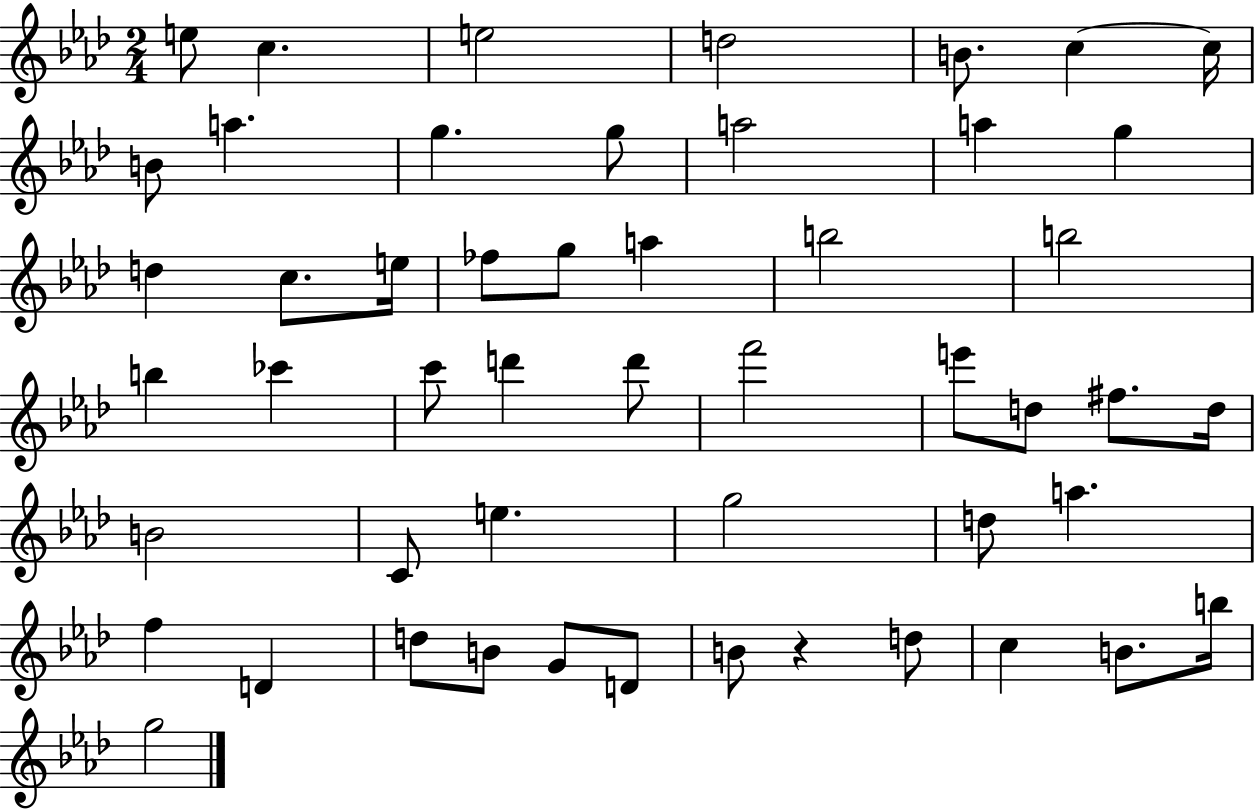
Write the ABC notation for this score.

X:1
T:
M:2/4
L:1/8
K:Ab
=e c3 | =e4 | =d4 | =B3/2 c2- c/2 |
=B =a3 | g3 g | =a4 | =a2 g2 |
=d2 c3/2 =e/2 | _f g =a2 | =b4 | =b4 |
=b2 _c'2 | c' =d'2 =d' | f'4 | =e' =d ^f3/2 =d/2 |
=B4 | C =e3 | g4 | =d =a3 |
f2 =D2 | =d =B G =D | =B z2 =d | c2 =B3/2 =b/2 |
g4 |]